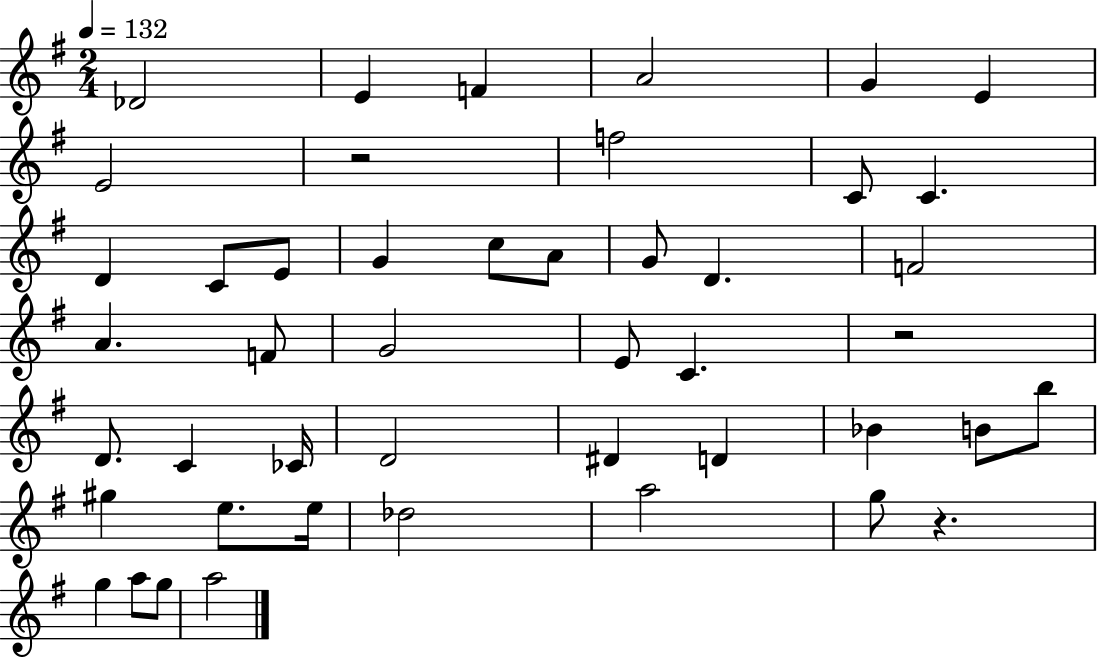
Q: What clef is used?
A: treble